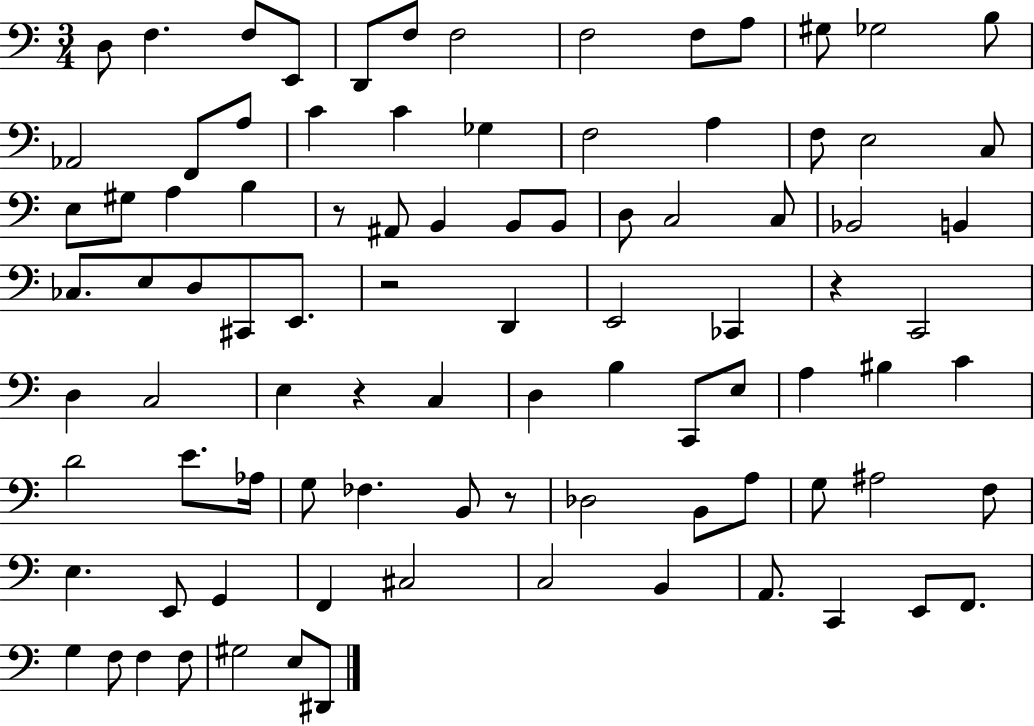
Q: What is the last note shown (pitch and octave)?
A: D#2